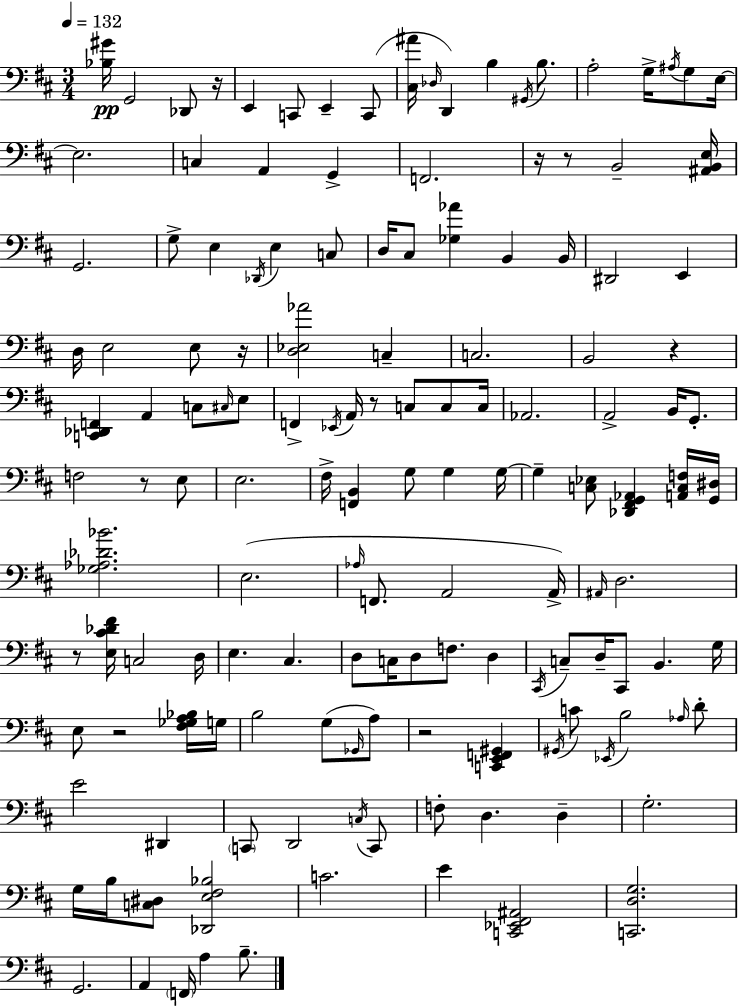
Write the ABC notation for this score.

X:1
T:
M:3/4
L:1/8
Q:1/4=132
K:D clef=bass
!pp![_B,^G]/2 =G,,4 _D,, z/2 | E,,2 =C,, !tenuto!E,,2 (=C,, | [C,^A]/2 {_D,/2} =D,,2) B,2 {/^G,,/2} B,3/2 | .A,4 !accent!G,/2 {/^A,/2} G, E,/2- |
E,6 | =C,2 A,,2 !accent!G,,2 | =F,,6 | z/2 z !tenuto!B,,4 [^A,,B,,E,]/2 |
G,,6 | !accent!G, E,2 {/_D,,/2} E,2 =C, | D,/2 C, [_G,_A]2 B,,2 B,,/2 | ^D,,4 E,,2 |
D,/2 E,4 E, z/2 | [D,_E,_A]4 !tenuto!=C,2 | =C,6 | B,,4 z2 |
[=C,,_D,,=F,,]2 A,,2 =C, {^C,/2} E, | !accent!=F,,2 {/_E,,/2} A,,/2 z =C, =C, =C,/2 | _A,,6 | !accent!A,,4 B,,/2 .G,,3/2 |
=F,4 z E, | E,6 | !accent!F,/2 [=F,,B,,]2 G, G,2 G,/2- | !tenuto!G,2 [=C,_E,] [_D,,F,,G,,_A,,]2 [=A,,=C,=F,]/2 [G,,^D,]/2 |
[_G,_A,_D_B]6 | (E,6 | {_A,/2} =F,,3/2 =A,,4 !accent!=A,,/2) | {^A,,/2} D,6 |
z [E,C_DF]/2 =C,4 =D,/2 | E,3 C,3 | D, =C,/2 D, =F,3/2 D,2 | {/C,,/2} !tenuto!=C, !tenuto!D,/2 ^C,, B,,3 G,/2 |
E, z4 [F,_G,A,_B,]/2 =G,/2 | B,4 (G, {_G,,/2} A,) | z4 [=C,,E,,=F,,^G,,]2 | {/^G,,/2} =C {/_E,,/2} B,4 {_A,/2} .D |
E4 ^D,,2 | =C,, D,,4 {/=C,/2} =C,, | .=F, D,3 !tenuto!D,2 | .G,6 |
G,/2 B,/2 [=C,^D,] [_D,,E,F,_B,]4 | =C6 | E2 [=C,,_E,,F,,^A,,]4 | [=C,,D,G,]6 |
G,,6 | A,,2 =F,,/2 A,2 !tenuto!B,3/2 |]